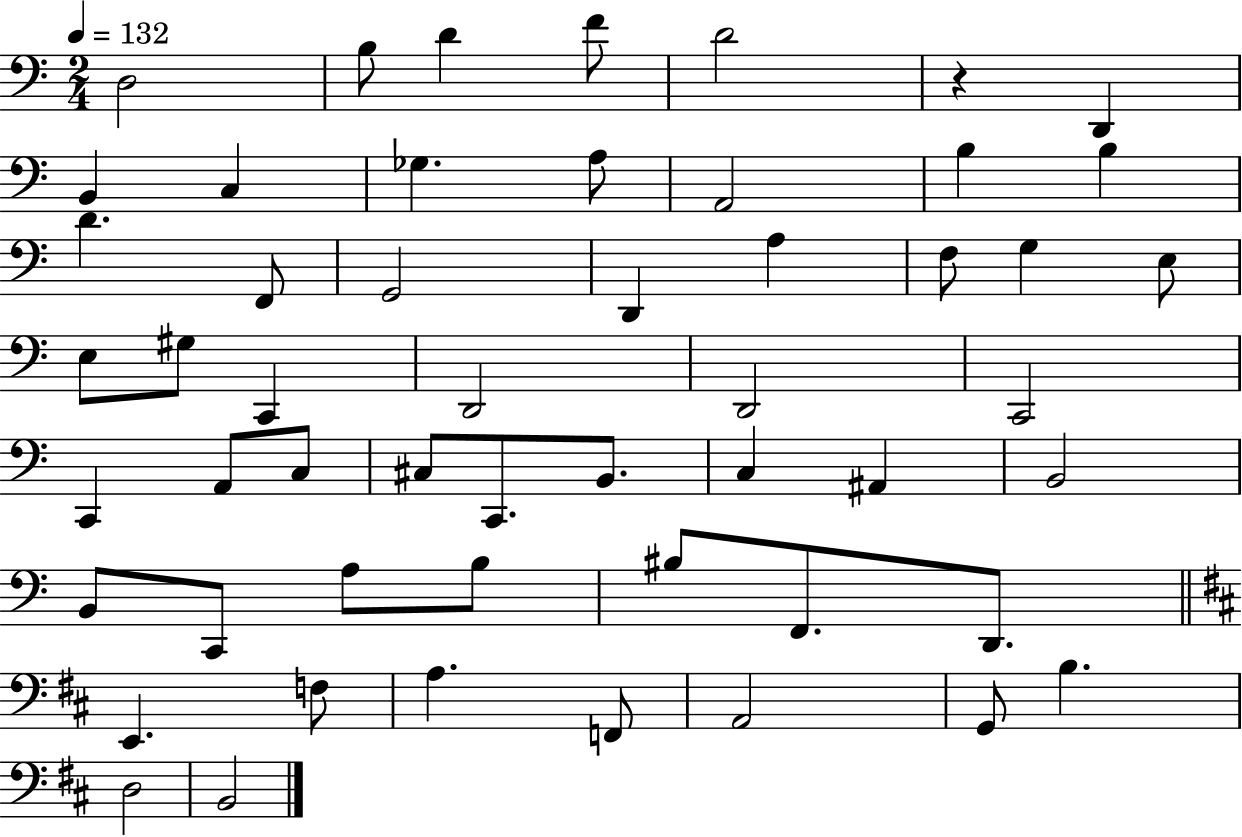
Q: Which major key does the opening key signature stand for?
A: C major